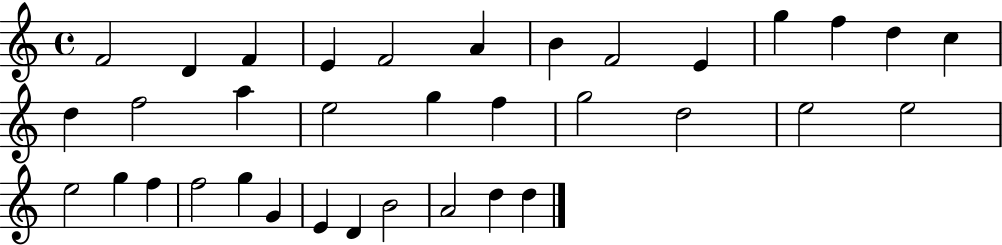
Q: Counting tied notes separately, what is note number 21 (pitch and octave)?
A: D5